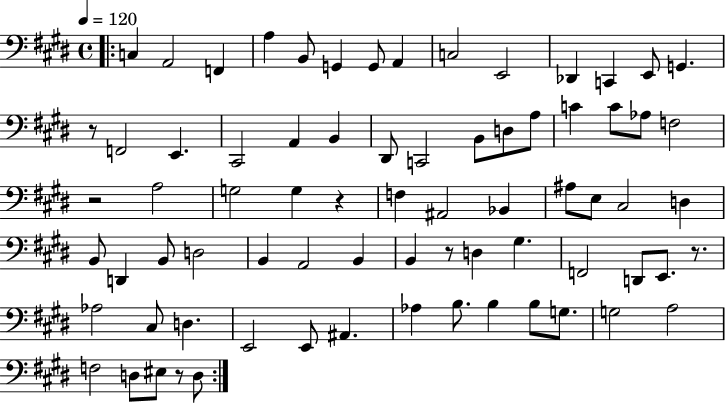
{
  \clef bass
  \time 4/4
  \defaultTimeSignature
  \key e \major
  \tempo 4 = 120
  \repeat volta 2 { \bar ".|:" c4 a,2 f,4 | a4 b,8 g,4 g,8 a,4 | c2 e,2 | des,4 c,4 e,8 g,4. | \break r8 f,2 e,4. | cis,2 a,4 b,4 | dis,8 c,2 b,8 d8 a8 | c'4 c'8 aes8 f2 | \break r2 a2 | g2 g4 r4 | f4 ais,2 bes,4 | ais8 e8 cis2 d4 | \break b,8 d,4 b,8 d2 | b,4 a,2 b,4 | b,4 r8 d4 gis4. | f,2 d,8 e,8. r8. | \break aes2 cis8 d4. | e,2 e,8 ais,4. | aes4 b8. b4 b8 g8. | g2 a2 | \break f2 d8 eis8 r8 d8 | }
}